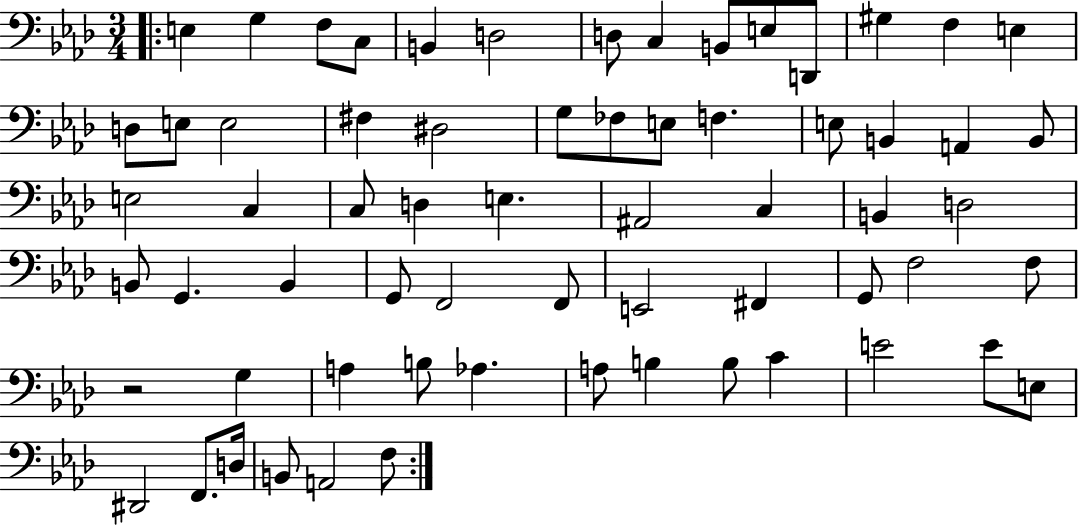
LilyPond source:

{
  \clef bass
  \numericTimeSignature
  \time 3/4
  \key aes \major
  \repeat volta 2 { \bar ".|:" e4 g4 f8 c8 | b,4 d2 | d8 c4 b,8 e8 d,8 | gis4 f4 e4 | \break d8 e8 e2 | fis4 dis2 | g8 fes8 e8 f4. | e8 b,4 a,4 b,8 | \break e2 c4 | c8 d4 e4. | ais,2 c4 | b,4 d2 | \break b,8 g,4. b,4 | g,8 f,2 f,8 | e,2 fis,4 | g,8 f2 f8 | \break r2 g4 | a4 b8 aes4. | a8 b4 b8 c'4 | e'2 e'8 e8 | \break dis,2 f,8. d16 | b,8 a,2 f8 | }
}